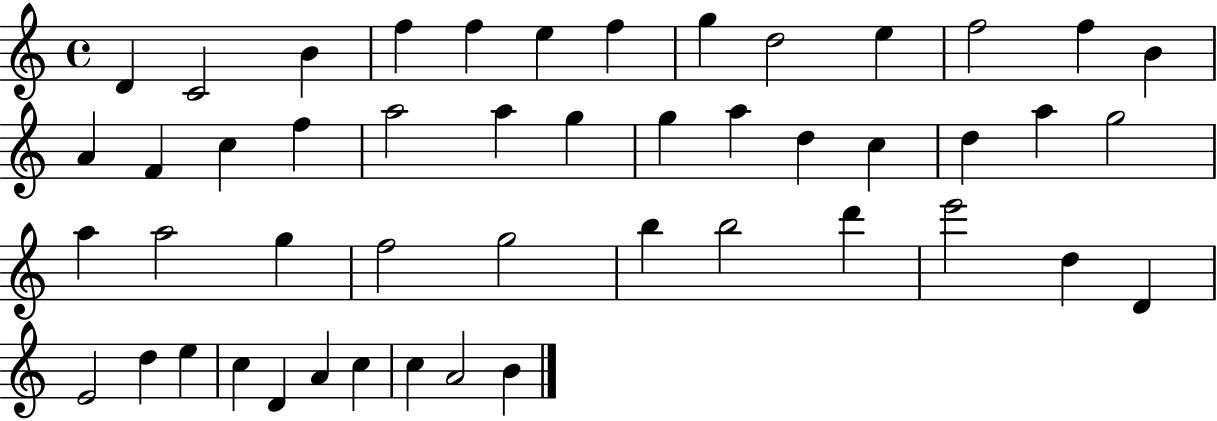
X:1
T:
M:C
L:1/8
K:C
D2 C4 B2 | f2 f2 e2 f2 | g2 d4 e2 | f4 f2 B2 |
A2 F2 c2 f2 | a4 a2 g2 | g2 a2 d2 c2 | d2 a2 g4 |
a2 a4 g2 | f4 g4 | b2 b4 d'2 | e'4 d2 D2 |
E4 d2 e2 | c2 D2 A2 c2 | c2 A4 B2 |]